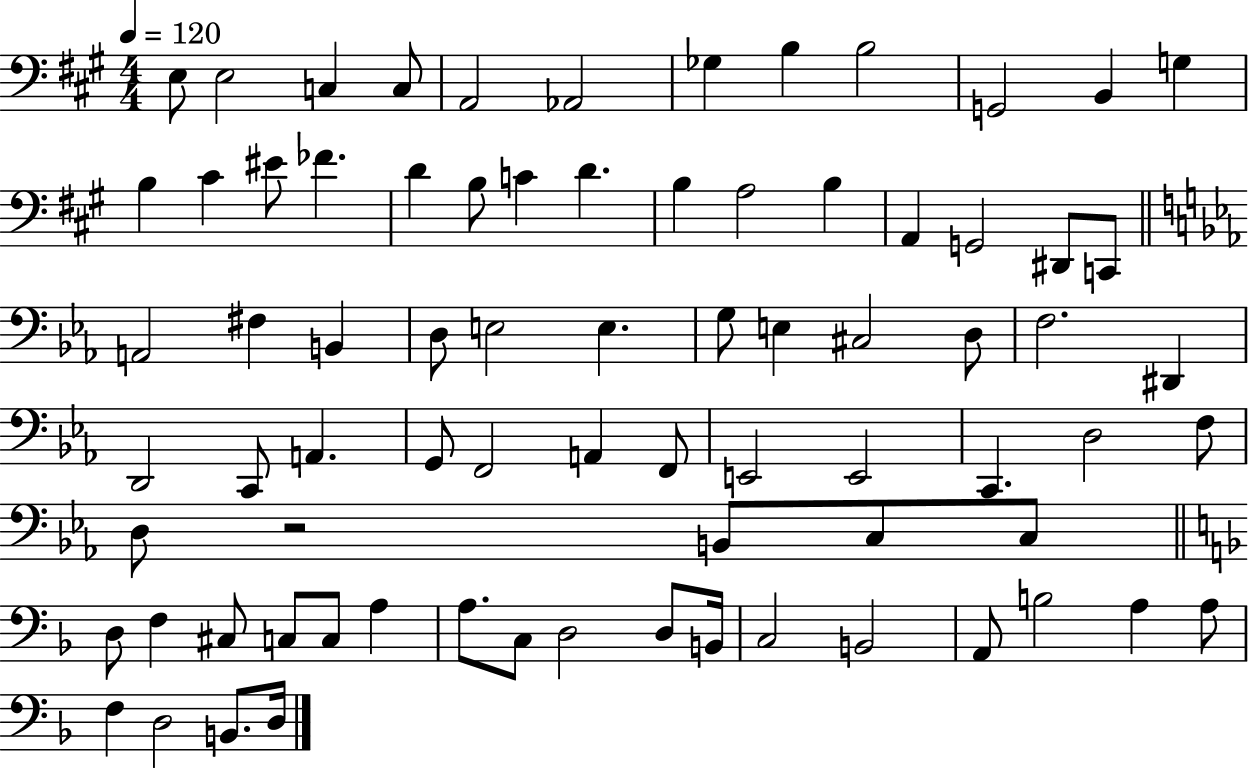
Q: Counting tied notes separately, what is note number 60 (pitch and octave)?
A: C3